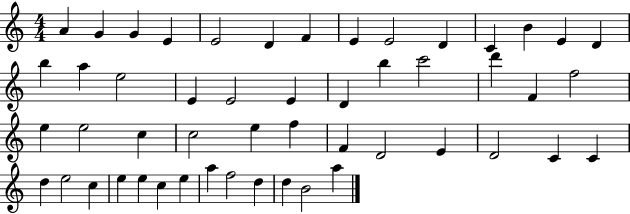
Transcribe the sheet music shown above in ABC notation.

X:1
T:
M:4/4
L:1/8
K:C
A2 G2 G2 E2 | E4 D2 F2 | E2 E4 D2 | C2 B2 E2 D2 |
b2 a2 e4 | E2 E4 E2 | D2 b2 c'4 | d'2 F2 f4 |
e2 e4 c2 | c4 e2 f2 | F2 D4 E2 | D4 C2 C2 |
d2 e4 c2 | e2 e2 c2 e2 | a2 f4 d2 | d2 B4 a2 |]